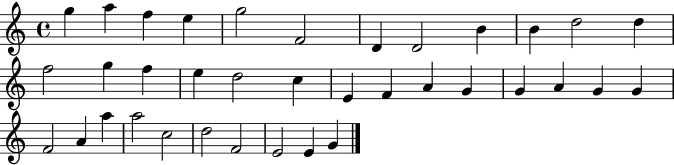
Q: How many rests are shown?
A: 0